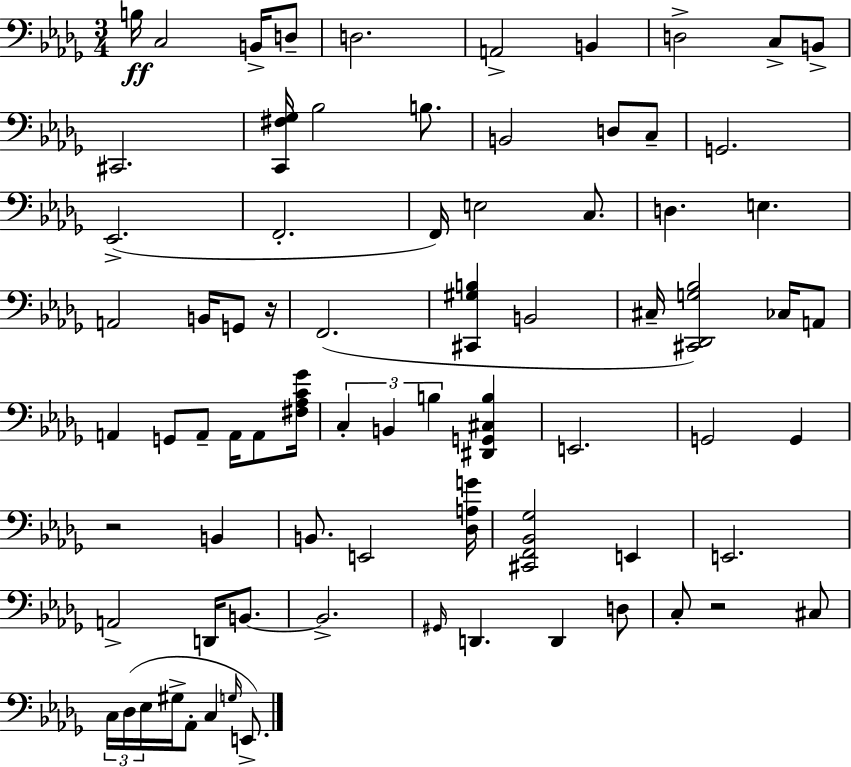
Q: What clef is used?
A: bass